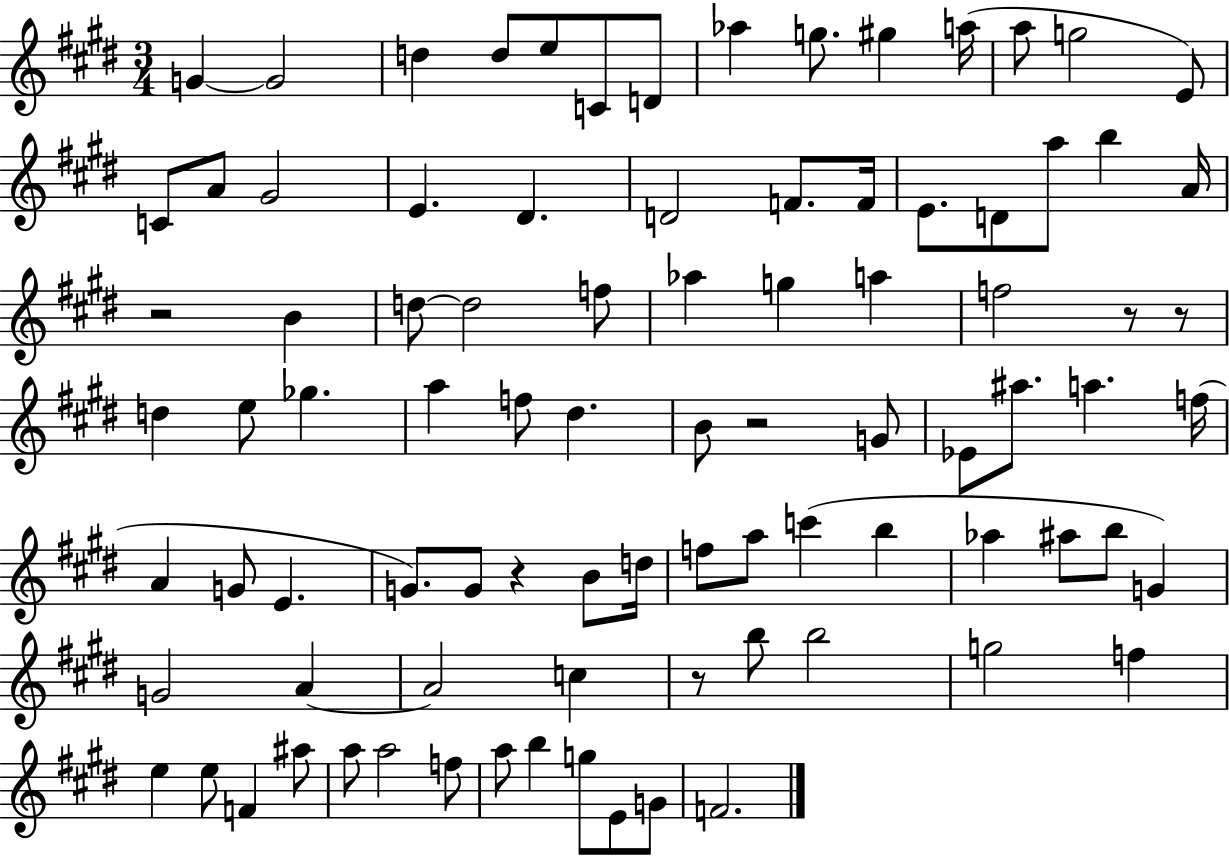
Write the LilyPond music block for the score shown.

{
  \clef treble
  \numericTimeSignature
  \time 3/4
  \key e \major
  g'4~ g'2 | d''4 d''8 e''8 c'8 d'8 | aes''4 g''8. gis''4 a''16( | a''8 g''2 e'8) | \break c'8 a'8 gis'2 | e'4. dis'4. | d'2 f'8. f'16 | e'8. d'8 a''8 b''4 a'16 | \break r2 b'4 | d''8~ d''2 f''8 | aes''4 g''4 a''4 | f''2 r8 r8 | \break d''4 e''8 ges''4. | a''4 f''8 dis''4. | b'8 r2 g'8 | ees'8 ais''8. a''4. f''16( | \break a'4 g'8 e'4. | g'8.) g'8 r4 b'8 d''16 | f''8 a''8 c'''4( b''4 | aes''4 ais''8 b''8 g'4) | \break g'2 a'4~ | a'2 c''4 | r8 b''8 b''2 | g''2 f''4 | \break e''4 e''8 f'4 ais''8 | a''8 a''2 f''8 | a''8 b''4 g''8 e'8 g'8 | f'2. | \break \bar "|."
}